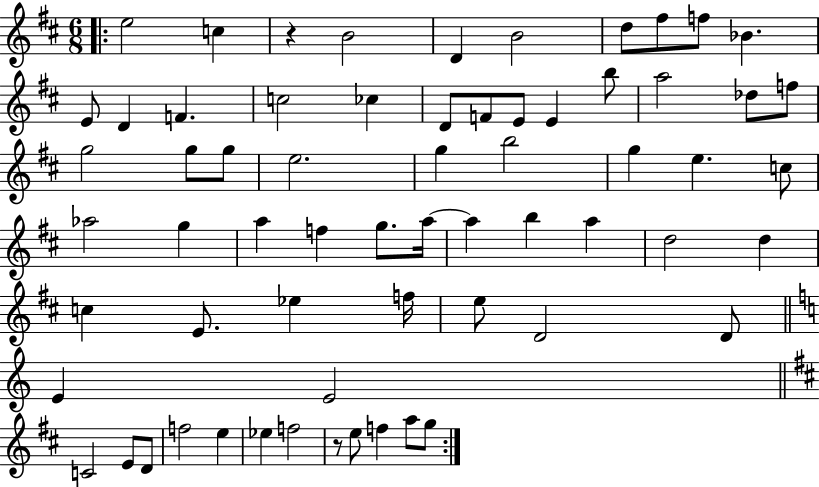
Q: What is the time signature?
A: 6/8